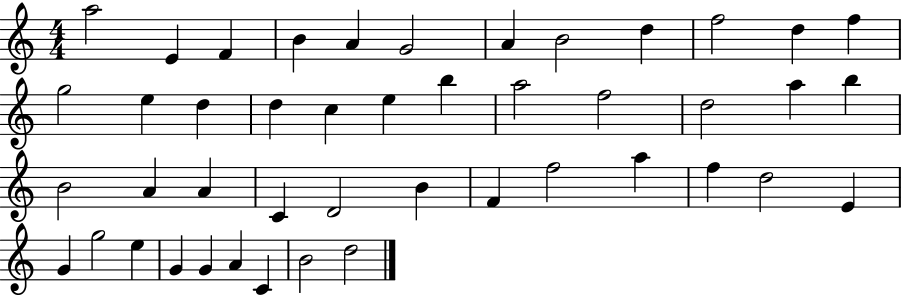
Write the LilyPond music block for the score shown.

{
  \clef treble
  \numericTimeSignature
  \time 4/4
  \key c \major
  a''2 e'4 f'4 | b'4 a'4 g'2 | a'4 b'2 d''4 | f''2 d''4 f''4 | \break g''2 e''4 d''4 | d''4 c''4 e''4 b''4 | a''2 f''2 | d''2 a''4 b''4 | \break b'2 a'4 a'4 | c'4 d'2 b'4 | f'4 f''2 a''4 | f''4 d''2 e'4 | \break g'4 g''2 e''4 | g'4 g'4 a'4 c'4 | b'2 d''2 | \bar "|."
}